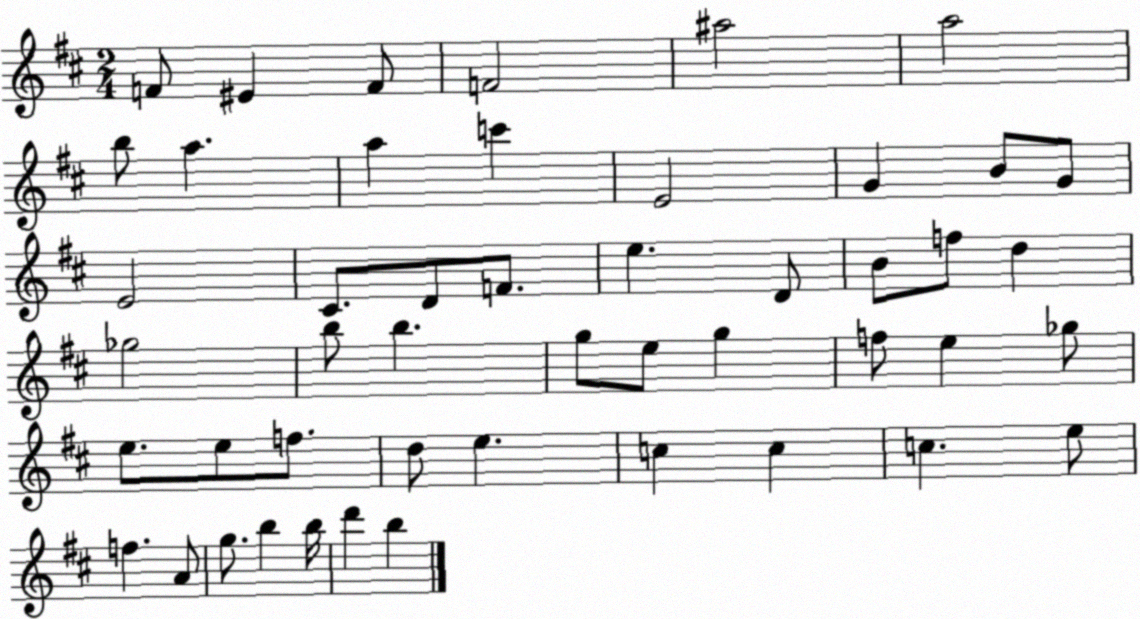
X:1
T:
M:2/4
L:1/8
K:D
=F ^E2 =F | =F4 | ^a4 | a4 |
b a3 | a2 =c'2 | E4 | G2 B G |
E4 | C3/2 D =F3/2 | e3 D | B =f d2 |
_g4 | b b3 | g e g2 | =f e2 _g |
e3/2 e =f3/2 | d e3 | =c2 =c2 | =c3 e |
=f3 A | g3/2 b2 b/2 | d'2 b2 |]